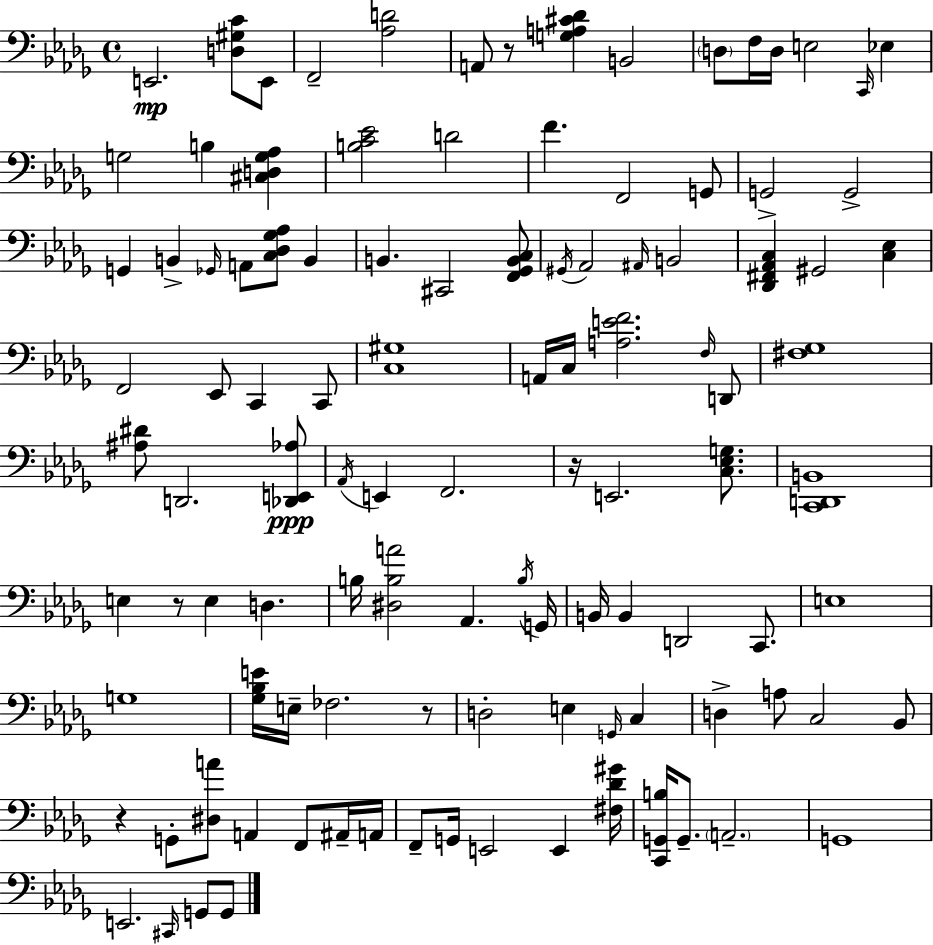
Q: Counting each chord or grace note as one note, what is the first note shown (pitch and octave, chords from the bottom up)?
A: E2